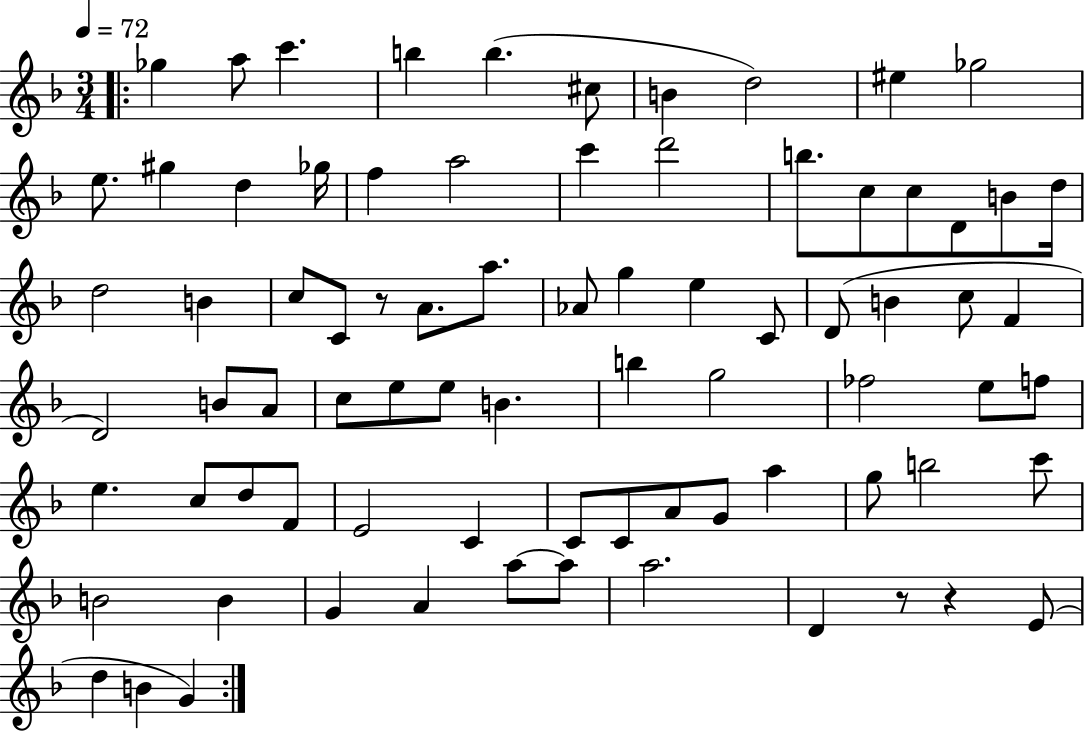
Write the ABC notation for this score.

X:1
T:
M:3/4
L:1/8
Q:1/4=72
K:F
|: _g2 a c'3 | =b2 (=b3 ^c | =B2 d4) | ^e2 _g4 |
e3/2 ^g2 d2 _g/2 | f2 a4 | c'2 d'4 | =b3/2 c c D =B d/2 |
d4 =B2 | c C z A3/2 a3/2 | _A g2 e2 C | (D =B2 c F2 |
D4) =B A | c e e =B3 | =b2 g4 | _f4 e =f |
e3 c d F | E4 C2 | C C A G a2 | g =b4 c' |
=B4 =B2 | G2 A2 a- a | a6 | D2 z z2 (E |
d2 =B2 G2) :|